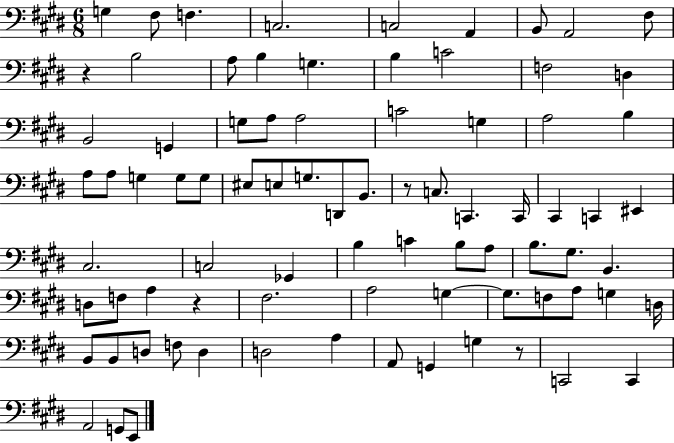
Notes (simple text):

G3/q F#3/e F3/q. C3/h. C3/h A2/q B2/e A2/h F#3/e R/q B3/h A3/e B3/q G3/q. B3/q C4/h F3/h D3/q B2/h G2/q G3/e A3/e A3/h C4/h G3/q A3/h B3/q A3/e A3/e G3/q G3/e G3/e E#3/e E3/e G3/e. D2/e B2/e. R/e C3/e. C2/q. C2/s C#2/q C2/q E#2/q C#3/h. C3/h Gb2/q B3/q C4/q B3/e A3/e B3/e. G#3/e. B2/q. D3/e F3/e A3/q R/q F#3/h. A3/h G3/q G3/e. F3/e A3/e G3/q D3/s B2/e B2/e D3/e F3/e D3/q D3/h A3/q A2/e G2/q G3/q R/e C2/h C2/q A2/h G2/e E2/e